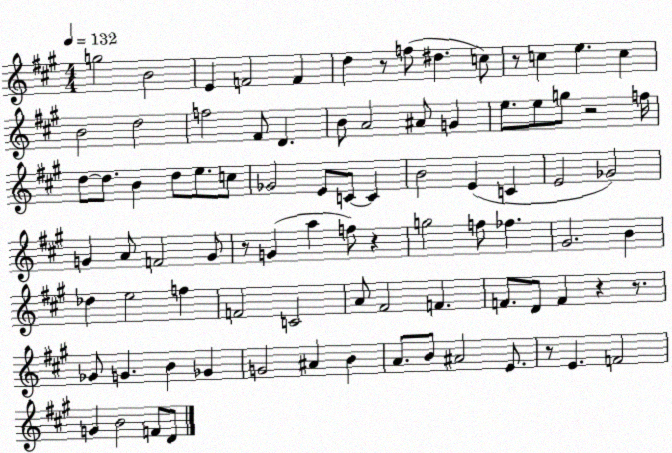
X:1
T:
M:4/4
L:1/8
Q:1/4=132
K:A
=g4 B4 | E2 =F4 =F2 | d2 z (=f ^d3 =c) | z =c2 e3 =c2 |
B4 d4 | =f4 ^F D3 | B A4 ^A =G2 | e3/2 e =g z4 =f/2 |
d- d3/2 B2 d e3/2 =c | _G4 E =C- =C2 | B4 (E2 =C2 | E4 _G4) |
=G2 A =F4 =G | z (=G2 a2 =f) z2 | =g4 =f _f3 | G6 B2 |
_d2 e4 =f2 | =F4 =C4 | A F4 =F3 | =F3/2 D =F2 z2 z3/2 |
_G =G3 B2 _G2 | =G4 ^A2 B2 | A3/2 B ^A4 E3/2 | z E3 =F4 |
=G2 B4 =F D |]